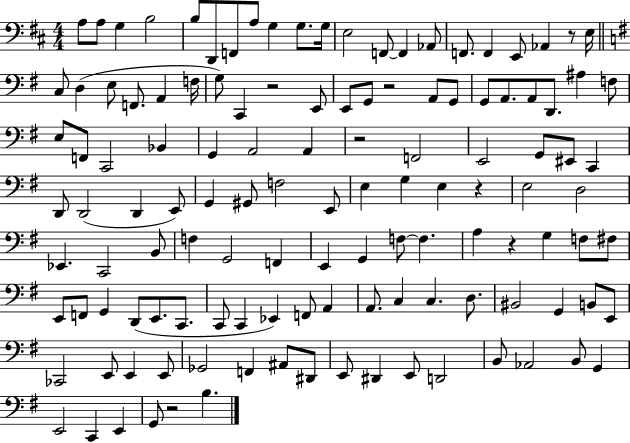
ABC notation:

X:1
T:
M:4/4
L:1/8
K:D clef=bass
A, A, G,2 B,4 | B, D,, =F,, A, G,2 G,3/2 G,/2 | E,4 =F,,- =F,,2 _A,, | =F,,3/2 =F,,2 E,, _A,,2 z E,/2 ||
K:G clef=bass
C, (D,2 E, =F,,3/2 A,,2 =F,/2 | G,) C,,2 z4 E,, | E,, G,, z4 A,, G,, | G,, A,,3/2 A,, D,,3/2 ^A,2 =F, |
E, =F,, C,,4 _B,,2 | G,,2 A,,4 A,,2 | z4 =F,,4 | E,,4 G,, ^E,, C,,2 |
D,, (D,,4 D,,2 E,,) | G,,2 ^G,, =F,4 E,, | E,2 G,2 E,2 z2 | E,4 D,4 |
_E,,3 C,,4 B,, | =F,2 G,,4 =F,,2 | E,,2 G,,2 =F,- =F,3 | A,2 z2 G,2 =F, ^F, |
E,, =F,, G,,2 (D,, E,,3/2 C,,3/2 | C,, C,,2 _E,,2) =F,, A,,2 | A,,3/2 C,2 C,3 D,3/2 | ^B,,4 G,,2 =B,, E,, |
_C,,4 E,, E,,2 E,, | _G,,4 =F,,2 ^A,, ^D,, | E,, ^D,,2 E,, =D,,4 | B,, _A,,4 B,, G,,2 |
E,,4 C,,2 E,,2 | G,, z4 B,3 |]